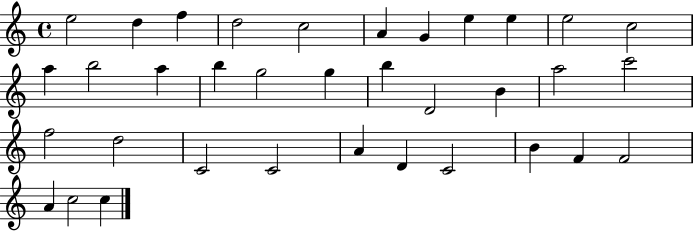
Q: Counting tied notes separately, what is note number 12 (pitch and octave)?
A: A5